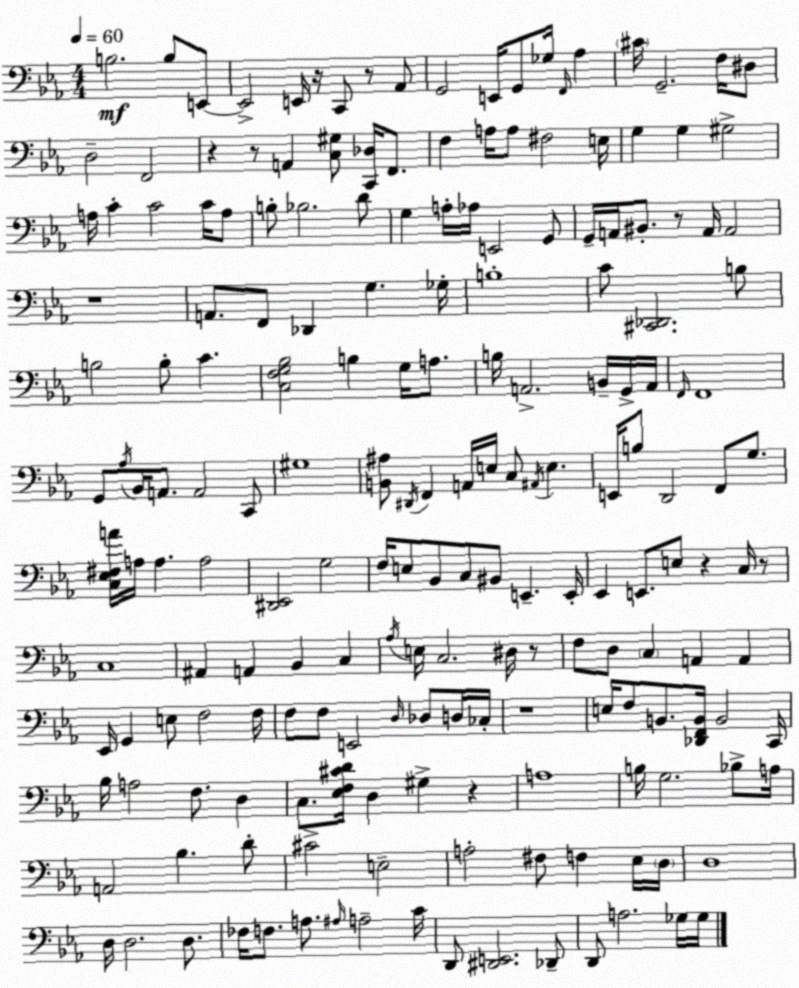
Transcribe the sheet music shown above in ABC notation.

X:1
T:
M:4/4
L:1/8
Q:1/4=60
K:Cm clef=bass
!mf!=B,6 =B, =E,,- | !accent!=E,,4 =E,,/2 z/2 C,, z A,, | G,,4 =E,,/2 G,, _G,/2 {F,,/2} A,2 | ^C/2 !tenuto!G,,6 F,/2 ^D, |
!tenuto!D,4 F,,4 | z2 z =A,,2 [C,^G,] [C,,_D,]/2 F,,3/2 | F,2 =A,/2 =A, ^F,4 =E,/2 | G,2 G,2 !accent!^G,4 |
=A,/2 .C2 C4 C/2 =A, | .=B, _B,6 D | G,2 .=A,/2 _A,/2 =E,,4 G,, | !tenuto!G,,/2 =A,,/2 .^B,,3/2 z =A,,/2 =A,,4 |
z8 | =A,,3/2 F,, _D,,2 G,3 ._G,/2 | .=B,8 | C [^C,,_D,,]6 =B, |
=B,4 .=B, C3 | [C,F,G,B,]4 =B,2 G,/2 =A,3/2 | =B,/2 !accent!=A,,6 !tenuto!=B,,/2 !accent!G,,/2 =A,,/2 | {F,,/2} F,,8 |
G,, {/A,/2} B,,/2 =A,,3/2 =A,,4 C,, | ^G,8 | [=B,,^A,] {/^D,,/2} F,,2 =A,,/2 =E,/2 C, {/^A,,/2} =E,3 | =E,,/2 =B, D,,4 F,, G,3/2 |
[C,E,^F,=A]/2 =A,/2 =A,3 =A,4 | [^D,,E,,]4 G,4 | F,/2 =E, B,, C, ^B,, !tenuto!=E,,3 .=E,,/2 | E,,2 =E,,3/2 =E, z2 C,/2 z |
C,8 | ^A,,2 =A,,2 B,,2 C,2 | {/A,/2} =E,/2 C,6 ^D,/2 z | F, D, C,2 =A,,2 =A,,2 |
E,,/2 G,,2 =E, F,4 F,/2 | F, F, =E,,4 {D,/2} _D, =D,/2 ._C,/2 | z8 | =E,/2 F, =B,,3/2 [_D,,F,,=B,,]/2 =B,,4 C,,/2 |
B,/2 =A,4 F,3/2 D,2 | C,3/2 [E,F,^CD]/2 D,2 !accent!^G,2 z2 | =A,8 | =B,/2 G,6 !accent!_B, =A,/2 |
=A,,4 B,3 .D | !accent!^C4 !tenuto!=E,4 | .=A,4 ^F, =F,2 E,/2 D,/2 | D,8 |
D,/2 D,6 D,3/2 | _F,/2 =F,3/2 =A,3/2 {^A,/2} !tenuto!=A,4 C/2 | D,, [^D,,=E,,]6 !tenuto!_D,, | D,, =A,6 _G,/2 _G,/2 |]